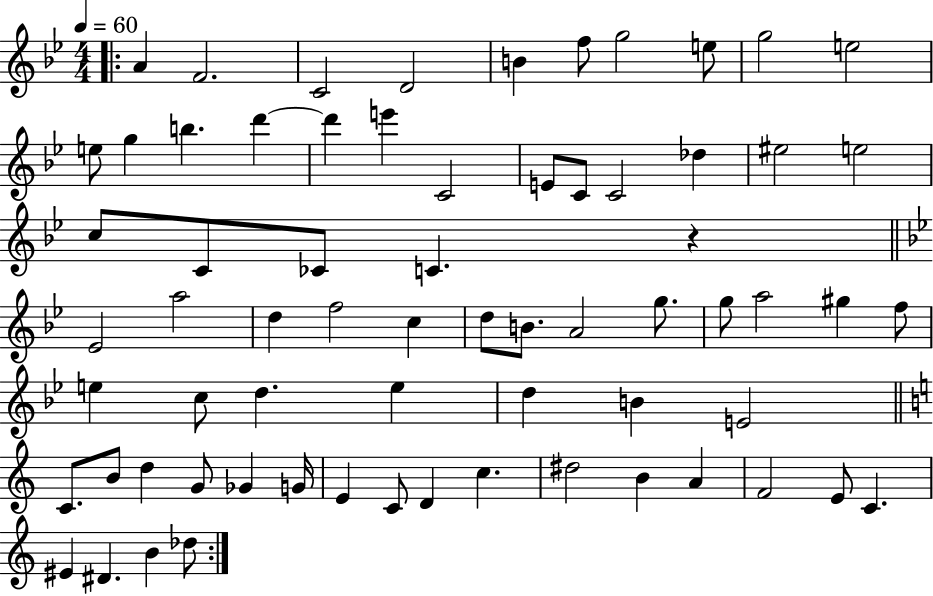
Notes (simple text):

A4/q F4/h. C4/h D4/h B4/q F5/e G5/h E5/e G5/h E5/h E5/e G5/q B5/q. D6/q D6/q E6/q C4/h E4/e C4/e C4/h Db5/q E#5/h E5/h C5/e C4/e Cb4/e C4/q. R/q Eb4/h A5/h D5/q F5/h C5/q D5/e B4/e. A4/h G5/e. G5/e A5/h G#5/q F5/e E5/q C5/e D5/q. E5/q D5/q B4/q E4/h C4/e. B4/e D5/q G4/e Gb4/q G4/s E4/q C4/e D4/q C5/q. D#5/h B4/q A4/q F4/h E4/e C4/q. E#4/q D#4/q. B4/q Db5/e